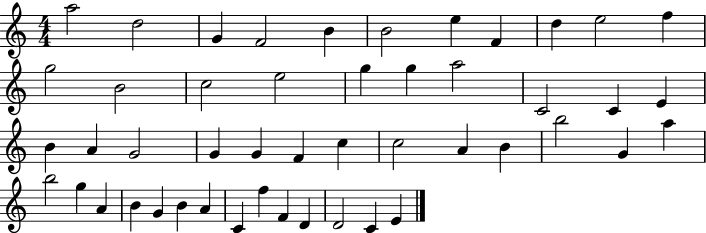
X:1
T:
M:4/4
L:1/8
K:C
a4 d4 | G2 F4 B2 | B4 e2 F2 | d2 e4 f2 |
g4 B4 | c4 e4 | g2 g2 a4 | C4 C2 E2 |
B2 A2 G4 | G2 G2 F2 c2 | c4 A2 B2 | b4 G2 a2 |
b4 g2 A2 | B2 G2 B2 A2 | C2 f2 F2 D2 | D4 C2 E2 |]